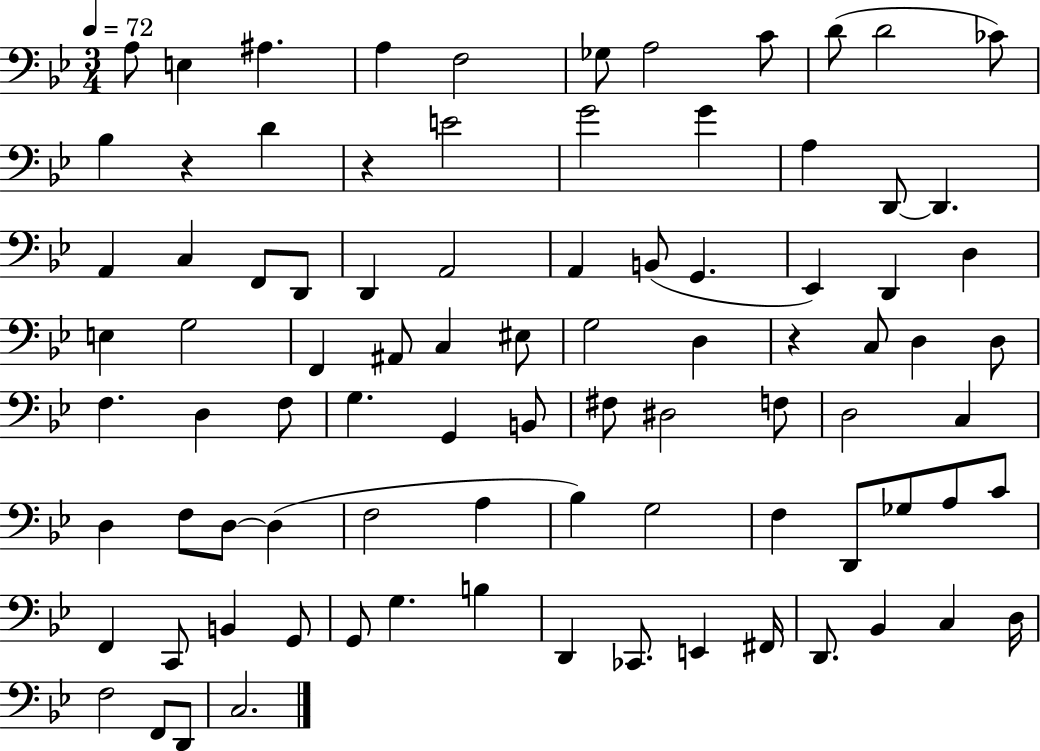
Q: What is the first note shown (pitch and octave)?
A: A3